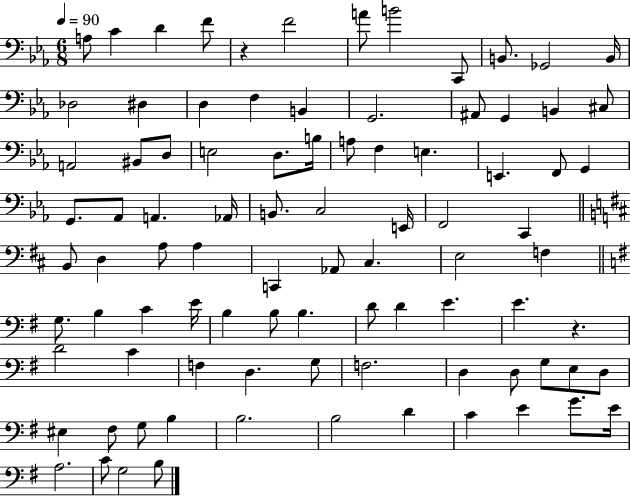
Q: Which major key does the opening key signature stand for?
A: Eb major